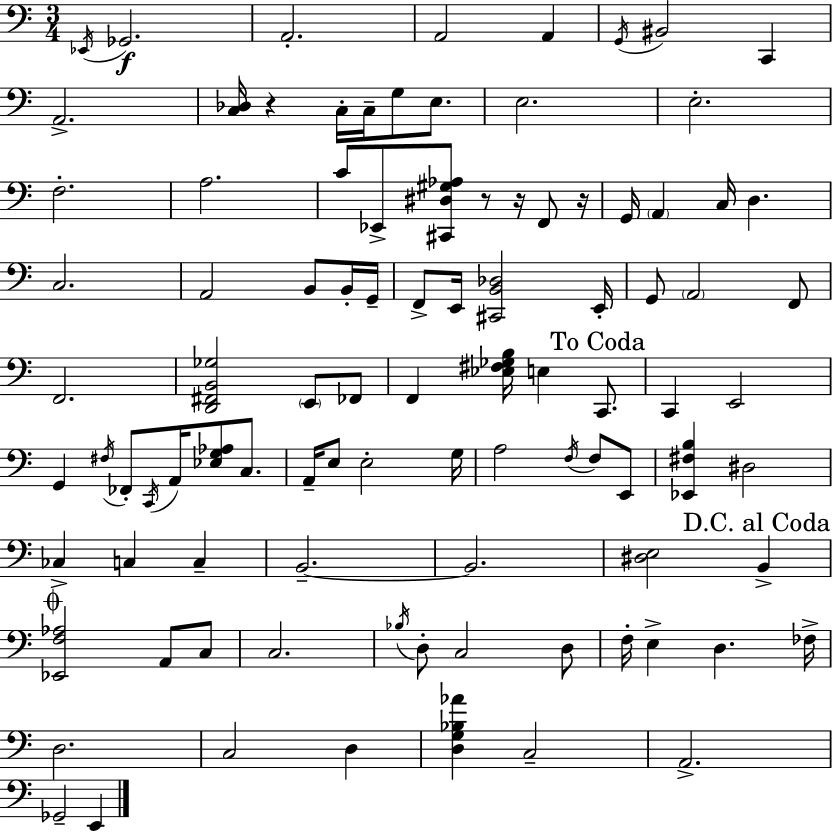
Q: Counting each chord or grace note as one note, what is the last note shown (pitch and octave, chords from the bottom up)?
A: E2